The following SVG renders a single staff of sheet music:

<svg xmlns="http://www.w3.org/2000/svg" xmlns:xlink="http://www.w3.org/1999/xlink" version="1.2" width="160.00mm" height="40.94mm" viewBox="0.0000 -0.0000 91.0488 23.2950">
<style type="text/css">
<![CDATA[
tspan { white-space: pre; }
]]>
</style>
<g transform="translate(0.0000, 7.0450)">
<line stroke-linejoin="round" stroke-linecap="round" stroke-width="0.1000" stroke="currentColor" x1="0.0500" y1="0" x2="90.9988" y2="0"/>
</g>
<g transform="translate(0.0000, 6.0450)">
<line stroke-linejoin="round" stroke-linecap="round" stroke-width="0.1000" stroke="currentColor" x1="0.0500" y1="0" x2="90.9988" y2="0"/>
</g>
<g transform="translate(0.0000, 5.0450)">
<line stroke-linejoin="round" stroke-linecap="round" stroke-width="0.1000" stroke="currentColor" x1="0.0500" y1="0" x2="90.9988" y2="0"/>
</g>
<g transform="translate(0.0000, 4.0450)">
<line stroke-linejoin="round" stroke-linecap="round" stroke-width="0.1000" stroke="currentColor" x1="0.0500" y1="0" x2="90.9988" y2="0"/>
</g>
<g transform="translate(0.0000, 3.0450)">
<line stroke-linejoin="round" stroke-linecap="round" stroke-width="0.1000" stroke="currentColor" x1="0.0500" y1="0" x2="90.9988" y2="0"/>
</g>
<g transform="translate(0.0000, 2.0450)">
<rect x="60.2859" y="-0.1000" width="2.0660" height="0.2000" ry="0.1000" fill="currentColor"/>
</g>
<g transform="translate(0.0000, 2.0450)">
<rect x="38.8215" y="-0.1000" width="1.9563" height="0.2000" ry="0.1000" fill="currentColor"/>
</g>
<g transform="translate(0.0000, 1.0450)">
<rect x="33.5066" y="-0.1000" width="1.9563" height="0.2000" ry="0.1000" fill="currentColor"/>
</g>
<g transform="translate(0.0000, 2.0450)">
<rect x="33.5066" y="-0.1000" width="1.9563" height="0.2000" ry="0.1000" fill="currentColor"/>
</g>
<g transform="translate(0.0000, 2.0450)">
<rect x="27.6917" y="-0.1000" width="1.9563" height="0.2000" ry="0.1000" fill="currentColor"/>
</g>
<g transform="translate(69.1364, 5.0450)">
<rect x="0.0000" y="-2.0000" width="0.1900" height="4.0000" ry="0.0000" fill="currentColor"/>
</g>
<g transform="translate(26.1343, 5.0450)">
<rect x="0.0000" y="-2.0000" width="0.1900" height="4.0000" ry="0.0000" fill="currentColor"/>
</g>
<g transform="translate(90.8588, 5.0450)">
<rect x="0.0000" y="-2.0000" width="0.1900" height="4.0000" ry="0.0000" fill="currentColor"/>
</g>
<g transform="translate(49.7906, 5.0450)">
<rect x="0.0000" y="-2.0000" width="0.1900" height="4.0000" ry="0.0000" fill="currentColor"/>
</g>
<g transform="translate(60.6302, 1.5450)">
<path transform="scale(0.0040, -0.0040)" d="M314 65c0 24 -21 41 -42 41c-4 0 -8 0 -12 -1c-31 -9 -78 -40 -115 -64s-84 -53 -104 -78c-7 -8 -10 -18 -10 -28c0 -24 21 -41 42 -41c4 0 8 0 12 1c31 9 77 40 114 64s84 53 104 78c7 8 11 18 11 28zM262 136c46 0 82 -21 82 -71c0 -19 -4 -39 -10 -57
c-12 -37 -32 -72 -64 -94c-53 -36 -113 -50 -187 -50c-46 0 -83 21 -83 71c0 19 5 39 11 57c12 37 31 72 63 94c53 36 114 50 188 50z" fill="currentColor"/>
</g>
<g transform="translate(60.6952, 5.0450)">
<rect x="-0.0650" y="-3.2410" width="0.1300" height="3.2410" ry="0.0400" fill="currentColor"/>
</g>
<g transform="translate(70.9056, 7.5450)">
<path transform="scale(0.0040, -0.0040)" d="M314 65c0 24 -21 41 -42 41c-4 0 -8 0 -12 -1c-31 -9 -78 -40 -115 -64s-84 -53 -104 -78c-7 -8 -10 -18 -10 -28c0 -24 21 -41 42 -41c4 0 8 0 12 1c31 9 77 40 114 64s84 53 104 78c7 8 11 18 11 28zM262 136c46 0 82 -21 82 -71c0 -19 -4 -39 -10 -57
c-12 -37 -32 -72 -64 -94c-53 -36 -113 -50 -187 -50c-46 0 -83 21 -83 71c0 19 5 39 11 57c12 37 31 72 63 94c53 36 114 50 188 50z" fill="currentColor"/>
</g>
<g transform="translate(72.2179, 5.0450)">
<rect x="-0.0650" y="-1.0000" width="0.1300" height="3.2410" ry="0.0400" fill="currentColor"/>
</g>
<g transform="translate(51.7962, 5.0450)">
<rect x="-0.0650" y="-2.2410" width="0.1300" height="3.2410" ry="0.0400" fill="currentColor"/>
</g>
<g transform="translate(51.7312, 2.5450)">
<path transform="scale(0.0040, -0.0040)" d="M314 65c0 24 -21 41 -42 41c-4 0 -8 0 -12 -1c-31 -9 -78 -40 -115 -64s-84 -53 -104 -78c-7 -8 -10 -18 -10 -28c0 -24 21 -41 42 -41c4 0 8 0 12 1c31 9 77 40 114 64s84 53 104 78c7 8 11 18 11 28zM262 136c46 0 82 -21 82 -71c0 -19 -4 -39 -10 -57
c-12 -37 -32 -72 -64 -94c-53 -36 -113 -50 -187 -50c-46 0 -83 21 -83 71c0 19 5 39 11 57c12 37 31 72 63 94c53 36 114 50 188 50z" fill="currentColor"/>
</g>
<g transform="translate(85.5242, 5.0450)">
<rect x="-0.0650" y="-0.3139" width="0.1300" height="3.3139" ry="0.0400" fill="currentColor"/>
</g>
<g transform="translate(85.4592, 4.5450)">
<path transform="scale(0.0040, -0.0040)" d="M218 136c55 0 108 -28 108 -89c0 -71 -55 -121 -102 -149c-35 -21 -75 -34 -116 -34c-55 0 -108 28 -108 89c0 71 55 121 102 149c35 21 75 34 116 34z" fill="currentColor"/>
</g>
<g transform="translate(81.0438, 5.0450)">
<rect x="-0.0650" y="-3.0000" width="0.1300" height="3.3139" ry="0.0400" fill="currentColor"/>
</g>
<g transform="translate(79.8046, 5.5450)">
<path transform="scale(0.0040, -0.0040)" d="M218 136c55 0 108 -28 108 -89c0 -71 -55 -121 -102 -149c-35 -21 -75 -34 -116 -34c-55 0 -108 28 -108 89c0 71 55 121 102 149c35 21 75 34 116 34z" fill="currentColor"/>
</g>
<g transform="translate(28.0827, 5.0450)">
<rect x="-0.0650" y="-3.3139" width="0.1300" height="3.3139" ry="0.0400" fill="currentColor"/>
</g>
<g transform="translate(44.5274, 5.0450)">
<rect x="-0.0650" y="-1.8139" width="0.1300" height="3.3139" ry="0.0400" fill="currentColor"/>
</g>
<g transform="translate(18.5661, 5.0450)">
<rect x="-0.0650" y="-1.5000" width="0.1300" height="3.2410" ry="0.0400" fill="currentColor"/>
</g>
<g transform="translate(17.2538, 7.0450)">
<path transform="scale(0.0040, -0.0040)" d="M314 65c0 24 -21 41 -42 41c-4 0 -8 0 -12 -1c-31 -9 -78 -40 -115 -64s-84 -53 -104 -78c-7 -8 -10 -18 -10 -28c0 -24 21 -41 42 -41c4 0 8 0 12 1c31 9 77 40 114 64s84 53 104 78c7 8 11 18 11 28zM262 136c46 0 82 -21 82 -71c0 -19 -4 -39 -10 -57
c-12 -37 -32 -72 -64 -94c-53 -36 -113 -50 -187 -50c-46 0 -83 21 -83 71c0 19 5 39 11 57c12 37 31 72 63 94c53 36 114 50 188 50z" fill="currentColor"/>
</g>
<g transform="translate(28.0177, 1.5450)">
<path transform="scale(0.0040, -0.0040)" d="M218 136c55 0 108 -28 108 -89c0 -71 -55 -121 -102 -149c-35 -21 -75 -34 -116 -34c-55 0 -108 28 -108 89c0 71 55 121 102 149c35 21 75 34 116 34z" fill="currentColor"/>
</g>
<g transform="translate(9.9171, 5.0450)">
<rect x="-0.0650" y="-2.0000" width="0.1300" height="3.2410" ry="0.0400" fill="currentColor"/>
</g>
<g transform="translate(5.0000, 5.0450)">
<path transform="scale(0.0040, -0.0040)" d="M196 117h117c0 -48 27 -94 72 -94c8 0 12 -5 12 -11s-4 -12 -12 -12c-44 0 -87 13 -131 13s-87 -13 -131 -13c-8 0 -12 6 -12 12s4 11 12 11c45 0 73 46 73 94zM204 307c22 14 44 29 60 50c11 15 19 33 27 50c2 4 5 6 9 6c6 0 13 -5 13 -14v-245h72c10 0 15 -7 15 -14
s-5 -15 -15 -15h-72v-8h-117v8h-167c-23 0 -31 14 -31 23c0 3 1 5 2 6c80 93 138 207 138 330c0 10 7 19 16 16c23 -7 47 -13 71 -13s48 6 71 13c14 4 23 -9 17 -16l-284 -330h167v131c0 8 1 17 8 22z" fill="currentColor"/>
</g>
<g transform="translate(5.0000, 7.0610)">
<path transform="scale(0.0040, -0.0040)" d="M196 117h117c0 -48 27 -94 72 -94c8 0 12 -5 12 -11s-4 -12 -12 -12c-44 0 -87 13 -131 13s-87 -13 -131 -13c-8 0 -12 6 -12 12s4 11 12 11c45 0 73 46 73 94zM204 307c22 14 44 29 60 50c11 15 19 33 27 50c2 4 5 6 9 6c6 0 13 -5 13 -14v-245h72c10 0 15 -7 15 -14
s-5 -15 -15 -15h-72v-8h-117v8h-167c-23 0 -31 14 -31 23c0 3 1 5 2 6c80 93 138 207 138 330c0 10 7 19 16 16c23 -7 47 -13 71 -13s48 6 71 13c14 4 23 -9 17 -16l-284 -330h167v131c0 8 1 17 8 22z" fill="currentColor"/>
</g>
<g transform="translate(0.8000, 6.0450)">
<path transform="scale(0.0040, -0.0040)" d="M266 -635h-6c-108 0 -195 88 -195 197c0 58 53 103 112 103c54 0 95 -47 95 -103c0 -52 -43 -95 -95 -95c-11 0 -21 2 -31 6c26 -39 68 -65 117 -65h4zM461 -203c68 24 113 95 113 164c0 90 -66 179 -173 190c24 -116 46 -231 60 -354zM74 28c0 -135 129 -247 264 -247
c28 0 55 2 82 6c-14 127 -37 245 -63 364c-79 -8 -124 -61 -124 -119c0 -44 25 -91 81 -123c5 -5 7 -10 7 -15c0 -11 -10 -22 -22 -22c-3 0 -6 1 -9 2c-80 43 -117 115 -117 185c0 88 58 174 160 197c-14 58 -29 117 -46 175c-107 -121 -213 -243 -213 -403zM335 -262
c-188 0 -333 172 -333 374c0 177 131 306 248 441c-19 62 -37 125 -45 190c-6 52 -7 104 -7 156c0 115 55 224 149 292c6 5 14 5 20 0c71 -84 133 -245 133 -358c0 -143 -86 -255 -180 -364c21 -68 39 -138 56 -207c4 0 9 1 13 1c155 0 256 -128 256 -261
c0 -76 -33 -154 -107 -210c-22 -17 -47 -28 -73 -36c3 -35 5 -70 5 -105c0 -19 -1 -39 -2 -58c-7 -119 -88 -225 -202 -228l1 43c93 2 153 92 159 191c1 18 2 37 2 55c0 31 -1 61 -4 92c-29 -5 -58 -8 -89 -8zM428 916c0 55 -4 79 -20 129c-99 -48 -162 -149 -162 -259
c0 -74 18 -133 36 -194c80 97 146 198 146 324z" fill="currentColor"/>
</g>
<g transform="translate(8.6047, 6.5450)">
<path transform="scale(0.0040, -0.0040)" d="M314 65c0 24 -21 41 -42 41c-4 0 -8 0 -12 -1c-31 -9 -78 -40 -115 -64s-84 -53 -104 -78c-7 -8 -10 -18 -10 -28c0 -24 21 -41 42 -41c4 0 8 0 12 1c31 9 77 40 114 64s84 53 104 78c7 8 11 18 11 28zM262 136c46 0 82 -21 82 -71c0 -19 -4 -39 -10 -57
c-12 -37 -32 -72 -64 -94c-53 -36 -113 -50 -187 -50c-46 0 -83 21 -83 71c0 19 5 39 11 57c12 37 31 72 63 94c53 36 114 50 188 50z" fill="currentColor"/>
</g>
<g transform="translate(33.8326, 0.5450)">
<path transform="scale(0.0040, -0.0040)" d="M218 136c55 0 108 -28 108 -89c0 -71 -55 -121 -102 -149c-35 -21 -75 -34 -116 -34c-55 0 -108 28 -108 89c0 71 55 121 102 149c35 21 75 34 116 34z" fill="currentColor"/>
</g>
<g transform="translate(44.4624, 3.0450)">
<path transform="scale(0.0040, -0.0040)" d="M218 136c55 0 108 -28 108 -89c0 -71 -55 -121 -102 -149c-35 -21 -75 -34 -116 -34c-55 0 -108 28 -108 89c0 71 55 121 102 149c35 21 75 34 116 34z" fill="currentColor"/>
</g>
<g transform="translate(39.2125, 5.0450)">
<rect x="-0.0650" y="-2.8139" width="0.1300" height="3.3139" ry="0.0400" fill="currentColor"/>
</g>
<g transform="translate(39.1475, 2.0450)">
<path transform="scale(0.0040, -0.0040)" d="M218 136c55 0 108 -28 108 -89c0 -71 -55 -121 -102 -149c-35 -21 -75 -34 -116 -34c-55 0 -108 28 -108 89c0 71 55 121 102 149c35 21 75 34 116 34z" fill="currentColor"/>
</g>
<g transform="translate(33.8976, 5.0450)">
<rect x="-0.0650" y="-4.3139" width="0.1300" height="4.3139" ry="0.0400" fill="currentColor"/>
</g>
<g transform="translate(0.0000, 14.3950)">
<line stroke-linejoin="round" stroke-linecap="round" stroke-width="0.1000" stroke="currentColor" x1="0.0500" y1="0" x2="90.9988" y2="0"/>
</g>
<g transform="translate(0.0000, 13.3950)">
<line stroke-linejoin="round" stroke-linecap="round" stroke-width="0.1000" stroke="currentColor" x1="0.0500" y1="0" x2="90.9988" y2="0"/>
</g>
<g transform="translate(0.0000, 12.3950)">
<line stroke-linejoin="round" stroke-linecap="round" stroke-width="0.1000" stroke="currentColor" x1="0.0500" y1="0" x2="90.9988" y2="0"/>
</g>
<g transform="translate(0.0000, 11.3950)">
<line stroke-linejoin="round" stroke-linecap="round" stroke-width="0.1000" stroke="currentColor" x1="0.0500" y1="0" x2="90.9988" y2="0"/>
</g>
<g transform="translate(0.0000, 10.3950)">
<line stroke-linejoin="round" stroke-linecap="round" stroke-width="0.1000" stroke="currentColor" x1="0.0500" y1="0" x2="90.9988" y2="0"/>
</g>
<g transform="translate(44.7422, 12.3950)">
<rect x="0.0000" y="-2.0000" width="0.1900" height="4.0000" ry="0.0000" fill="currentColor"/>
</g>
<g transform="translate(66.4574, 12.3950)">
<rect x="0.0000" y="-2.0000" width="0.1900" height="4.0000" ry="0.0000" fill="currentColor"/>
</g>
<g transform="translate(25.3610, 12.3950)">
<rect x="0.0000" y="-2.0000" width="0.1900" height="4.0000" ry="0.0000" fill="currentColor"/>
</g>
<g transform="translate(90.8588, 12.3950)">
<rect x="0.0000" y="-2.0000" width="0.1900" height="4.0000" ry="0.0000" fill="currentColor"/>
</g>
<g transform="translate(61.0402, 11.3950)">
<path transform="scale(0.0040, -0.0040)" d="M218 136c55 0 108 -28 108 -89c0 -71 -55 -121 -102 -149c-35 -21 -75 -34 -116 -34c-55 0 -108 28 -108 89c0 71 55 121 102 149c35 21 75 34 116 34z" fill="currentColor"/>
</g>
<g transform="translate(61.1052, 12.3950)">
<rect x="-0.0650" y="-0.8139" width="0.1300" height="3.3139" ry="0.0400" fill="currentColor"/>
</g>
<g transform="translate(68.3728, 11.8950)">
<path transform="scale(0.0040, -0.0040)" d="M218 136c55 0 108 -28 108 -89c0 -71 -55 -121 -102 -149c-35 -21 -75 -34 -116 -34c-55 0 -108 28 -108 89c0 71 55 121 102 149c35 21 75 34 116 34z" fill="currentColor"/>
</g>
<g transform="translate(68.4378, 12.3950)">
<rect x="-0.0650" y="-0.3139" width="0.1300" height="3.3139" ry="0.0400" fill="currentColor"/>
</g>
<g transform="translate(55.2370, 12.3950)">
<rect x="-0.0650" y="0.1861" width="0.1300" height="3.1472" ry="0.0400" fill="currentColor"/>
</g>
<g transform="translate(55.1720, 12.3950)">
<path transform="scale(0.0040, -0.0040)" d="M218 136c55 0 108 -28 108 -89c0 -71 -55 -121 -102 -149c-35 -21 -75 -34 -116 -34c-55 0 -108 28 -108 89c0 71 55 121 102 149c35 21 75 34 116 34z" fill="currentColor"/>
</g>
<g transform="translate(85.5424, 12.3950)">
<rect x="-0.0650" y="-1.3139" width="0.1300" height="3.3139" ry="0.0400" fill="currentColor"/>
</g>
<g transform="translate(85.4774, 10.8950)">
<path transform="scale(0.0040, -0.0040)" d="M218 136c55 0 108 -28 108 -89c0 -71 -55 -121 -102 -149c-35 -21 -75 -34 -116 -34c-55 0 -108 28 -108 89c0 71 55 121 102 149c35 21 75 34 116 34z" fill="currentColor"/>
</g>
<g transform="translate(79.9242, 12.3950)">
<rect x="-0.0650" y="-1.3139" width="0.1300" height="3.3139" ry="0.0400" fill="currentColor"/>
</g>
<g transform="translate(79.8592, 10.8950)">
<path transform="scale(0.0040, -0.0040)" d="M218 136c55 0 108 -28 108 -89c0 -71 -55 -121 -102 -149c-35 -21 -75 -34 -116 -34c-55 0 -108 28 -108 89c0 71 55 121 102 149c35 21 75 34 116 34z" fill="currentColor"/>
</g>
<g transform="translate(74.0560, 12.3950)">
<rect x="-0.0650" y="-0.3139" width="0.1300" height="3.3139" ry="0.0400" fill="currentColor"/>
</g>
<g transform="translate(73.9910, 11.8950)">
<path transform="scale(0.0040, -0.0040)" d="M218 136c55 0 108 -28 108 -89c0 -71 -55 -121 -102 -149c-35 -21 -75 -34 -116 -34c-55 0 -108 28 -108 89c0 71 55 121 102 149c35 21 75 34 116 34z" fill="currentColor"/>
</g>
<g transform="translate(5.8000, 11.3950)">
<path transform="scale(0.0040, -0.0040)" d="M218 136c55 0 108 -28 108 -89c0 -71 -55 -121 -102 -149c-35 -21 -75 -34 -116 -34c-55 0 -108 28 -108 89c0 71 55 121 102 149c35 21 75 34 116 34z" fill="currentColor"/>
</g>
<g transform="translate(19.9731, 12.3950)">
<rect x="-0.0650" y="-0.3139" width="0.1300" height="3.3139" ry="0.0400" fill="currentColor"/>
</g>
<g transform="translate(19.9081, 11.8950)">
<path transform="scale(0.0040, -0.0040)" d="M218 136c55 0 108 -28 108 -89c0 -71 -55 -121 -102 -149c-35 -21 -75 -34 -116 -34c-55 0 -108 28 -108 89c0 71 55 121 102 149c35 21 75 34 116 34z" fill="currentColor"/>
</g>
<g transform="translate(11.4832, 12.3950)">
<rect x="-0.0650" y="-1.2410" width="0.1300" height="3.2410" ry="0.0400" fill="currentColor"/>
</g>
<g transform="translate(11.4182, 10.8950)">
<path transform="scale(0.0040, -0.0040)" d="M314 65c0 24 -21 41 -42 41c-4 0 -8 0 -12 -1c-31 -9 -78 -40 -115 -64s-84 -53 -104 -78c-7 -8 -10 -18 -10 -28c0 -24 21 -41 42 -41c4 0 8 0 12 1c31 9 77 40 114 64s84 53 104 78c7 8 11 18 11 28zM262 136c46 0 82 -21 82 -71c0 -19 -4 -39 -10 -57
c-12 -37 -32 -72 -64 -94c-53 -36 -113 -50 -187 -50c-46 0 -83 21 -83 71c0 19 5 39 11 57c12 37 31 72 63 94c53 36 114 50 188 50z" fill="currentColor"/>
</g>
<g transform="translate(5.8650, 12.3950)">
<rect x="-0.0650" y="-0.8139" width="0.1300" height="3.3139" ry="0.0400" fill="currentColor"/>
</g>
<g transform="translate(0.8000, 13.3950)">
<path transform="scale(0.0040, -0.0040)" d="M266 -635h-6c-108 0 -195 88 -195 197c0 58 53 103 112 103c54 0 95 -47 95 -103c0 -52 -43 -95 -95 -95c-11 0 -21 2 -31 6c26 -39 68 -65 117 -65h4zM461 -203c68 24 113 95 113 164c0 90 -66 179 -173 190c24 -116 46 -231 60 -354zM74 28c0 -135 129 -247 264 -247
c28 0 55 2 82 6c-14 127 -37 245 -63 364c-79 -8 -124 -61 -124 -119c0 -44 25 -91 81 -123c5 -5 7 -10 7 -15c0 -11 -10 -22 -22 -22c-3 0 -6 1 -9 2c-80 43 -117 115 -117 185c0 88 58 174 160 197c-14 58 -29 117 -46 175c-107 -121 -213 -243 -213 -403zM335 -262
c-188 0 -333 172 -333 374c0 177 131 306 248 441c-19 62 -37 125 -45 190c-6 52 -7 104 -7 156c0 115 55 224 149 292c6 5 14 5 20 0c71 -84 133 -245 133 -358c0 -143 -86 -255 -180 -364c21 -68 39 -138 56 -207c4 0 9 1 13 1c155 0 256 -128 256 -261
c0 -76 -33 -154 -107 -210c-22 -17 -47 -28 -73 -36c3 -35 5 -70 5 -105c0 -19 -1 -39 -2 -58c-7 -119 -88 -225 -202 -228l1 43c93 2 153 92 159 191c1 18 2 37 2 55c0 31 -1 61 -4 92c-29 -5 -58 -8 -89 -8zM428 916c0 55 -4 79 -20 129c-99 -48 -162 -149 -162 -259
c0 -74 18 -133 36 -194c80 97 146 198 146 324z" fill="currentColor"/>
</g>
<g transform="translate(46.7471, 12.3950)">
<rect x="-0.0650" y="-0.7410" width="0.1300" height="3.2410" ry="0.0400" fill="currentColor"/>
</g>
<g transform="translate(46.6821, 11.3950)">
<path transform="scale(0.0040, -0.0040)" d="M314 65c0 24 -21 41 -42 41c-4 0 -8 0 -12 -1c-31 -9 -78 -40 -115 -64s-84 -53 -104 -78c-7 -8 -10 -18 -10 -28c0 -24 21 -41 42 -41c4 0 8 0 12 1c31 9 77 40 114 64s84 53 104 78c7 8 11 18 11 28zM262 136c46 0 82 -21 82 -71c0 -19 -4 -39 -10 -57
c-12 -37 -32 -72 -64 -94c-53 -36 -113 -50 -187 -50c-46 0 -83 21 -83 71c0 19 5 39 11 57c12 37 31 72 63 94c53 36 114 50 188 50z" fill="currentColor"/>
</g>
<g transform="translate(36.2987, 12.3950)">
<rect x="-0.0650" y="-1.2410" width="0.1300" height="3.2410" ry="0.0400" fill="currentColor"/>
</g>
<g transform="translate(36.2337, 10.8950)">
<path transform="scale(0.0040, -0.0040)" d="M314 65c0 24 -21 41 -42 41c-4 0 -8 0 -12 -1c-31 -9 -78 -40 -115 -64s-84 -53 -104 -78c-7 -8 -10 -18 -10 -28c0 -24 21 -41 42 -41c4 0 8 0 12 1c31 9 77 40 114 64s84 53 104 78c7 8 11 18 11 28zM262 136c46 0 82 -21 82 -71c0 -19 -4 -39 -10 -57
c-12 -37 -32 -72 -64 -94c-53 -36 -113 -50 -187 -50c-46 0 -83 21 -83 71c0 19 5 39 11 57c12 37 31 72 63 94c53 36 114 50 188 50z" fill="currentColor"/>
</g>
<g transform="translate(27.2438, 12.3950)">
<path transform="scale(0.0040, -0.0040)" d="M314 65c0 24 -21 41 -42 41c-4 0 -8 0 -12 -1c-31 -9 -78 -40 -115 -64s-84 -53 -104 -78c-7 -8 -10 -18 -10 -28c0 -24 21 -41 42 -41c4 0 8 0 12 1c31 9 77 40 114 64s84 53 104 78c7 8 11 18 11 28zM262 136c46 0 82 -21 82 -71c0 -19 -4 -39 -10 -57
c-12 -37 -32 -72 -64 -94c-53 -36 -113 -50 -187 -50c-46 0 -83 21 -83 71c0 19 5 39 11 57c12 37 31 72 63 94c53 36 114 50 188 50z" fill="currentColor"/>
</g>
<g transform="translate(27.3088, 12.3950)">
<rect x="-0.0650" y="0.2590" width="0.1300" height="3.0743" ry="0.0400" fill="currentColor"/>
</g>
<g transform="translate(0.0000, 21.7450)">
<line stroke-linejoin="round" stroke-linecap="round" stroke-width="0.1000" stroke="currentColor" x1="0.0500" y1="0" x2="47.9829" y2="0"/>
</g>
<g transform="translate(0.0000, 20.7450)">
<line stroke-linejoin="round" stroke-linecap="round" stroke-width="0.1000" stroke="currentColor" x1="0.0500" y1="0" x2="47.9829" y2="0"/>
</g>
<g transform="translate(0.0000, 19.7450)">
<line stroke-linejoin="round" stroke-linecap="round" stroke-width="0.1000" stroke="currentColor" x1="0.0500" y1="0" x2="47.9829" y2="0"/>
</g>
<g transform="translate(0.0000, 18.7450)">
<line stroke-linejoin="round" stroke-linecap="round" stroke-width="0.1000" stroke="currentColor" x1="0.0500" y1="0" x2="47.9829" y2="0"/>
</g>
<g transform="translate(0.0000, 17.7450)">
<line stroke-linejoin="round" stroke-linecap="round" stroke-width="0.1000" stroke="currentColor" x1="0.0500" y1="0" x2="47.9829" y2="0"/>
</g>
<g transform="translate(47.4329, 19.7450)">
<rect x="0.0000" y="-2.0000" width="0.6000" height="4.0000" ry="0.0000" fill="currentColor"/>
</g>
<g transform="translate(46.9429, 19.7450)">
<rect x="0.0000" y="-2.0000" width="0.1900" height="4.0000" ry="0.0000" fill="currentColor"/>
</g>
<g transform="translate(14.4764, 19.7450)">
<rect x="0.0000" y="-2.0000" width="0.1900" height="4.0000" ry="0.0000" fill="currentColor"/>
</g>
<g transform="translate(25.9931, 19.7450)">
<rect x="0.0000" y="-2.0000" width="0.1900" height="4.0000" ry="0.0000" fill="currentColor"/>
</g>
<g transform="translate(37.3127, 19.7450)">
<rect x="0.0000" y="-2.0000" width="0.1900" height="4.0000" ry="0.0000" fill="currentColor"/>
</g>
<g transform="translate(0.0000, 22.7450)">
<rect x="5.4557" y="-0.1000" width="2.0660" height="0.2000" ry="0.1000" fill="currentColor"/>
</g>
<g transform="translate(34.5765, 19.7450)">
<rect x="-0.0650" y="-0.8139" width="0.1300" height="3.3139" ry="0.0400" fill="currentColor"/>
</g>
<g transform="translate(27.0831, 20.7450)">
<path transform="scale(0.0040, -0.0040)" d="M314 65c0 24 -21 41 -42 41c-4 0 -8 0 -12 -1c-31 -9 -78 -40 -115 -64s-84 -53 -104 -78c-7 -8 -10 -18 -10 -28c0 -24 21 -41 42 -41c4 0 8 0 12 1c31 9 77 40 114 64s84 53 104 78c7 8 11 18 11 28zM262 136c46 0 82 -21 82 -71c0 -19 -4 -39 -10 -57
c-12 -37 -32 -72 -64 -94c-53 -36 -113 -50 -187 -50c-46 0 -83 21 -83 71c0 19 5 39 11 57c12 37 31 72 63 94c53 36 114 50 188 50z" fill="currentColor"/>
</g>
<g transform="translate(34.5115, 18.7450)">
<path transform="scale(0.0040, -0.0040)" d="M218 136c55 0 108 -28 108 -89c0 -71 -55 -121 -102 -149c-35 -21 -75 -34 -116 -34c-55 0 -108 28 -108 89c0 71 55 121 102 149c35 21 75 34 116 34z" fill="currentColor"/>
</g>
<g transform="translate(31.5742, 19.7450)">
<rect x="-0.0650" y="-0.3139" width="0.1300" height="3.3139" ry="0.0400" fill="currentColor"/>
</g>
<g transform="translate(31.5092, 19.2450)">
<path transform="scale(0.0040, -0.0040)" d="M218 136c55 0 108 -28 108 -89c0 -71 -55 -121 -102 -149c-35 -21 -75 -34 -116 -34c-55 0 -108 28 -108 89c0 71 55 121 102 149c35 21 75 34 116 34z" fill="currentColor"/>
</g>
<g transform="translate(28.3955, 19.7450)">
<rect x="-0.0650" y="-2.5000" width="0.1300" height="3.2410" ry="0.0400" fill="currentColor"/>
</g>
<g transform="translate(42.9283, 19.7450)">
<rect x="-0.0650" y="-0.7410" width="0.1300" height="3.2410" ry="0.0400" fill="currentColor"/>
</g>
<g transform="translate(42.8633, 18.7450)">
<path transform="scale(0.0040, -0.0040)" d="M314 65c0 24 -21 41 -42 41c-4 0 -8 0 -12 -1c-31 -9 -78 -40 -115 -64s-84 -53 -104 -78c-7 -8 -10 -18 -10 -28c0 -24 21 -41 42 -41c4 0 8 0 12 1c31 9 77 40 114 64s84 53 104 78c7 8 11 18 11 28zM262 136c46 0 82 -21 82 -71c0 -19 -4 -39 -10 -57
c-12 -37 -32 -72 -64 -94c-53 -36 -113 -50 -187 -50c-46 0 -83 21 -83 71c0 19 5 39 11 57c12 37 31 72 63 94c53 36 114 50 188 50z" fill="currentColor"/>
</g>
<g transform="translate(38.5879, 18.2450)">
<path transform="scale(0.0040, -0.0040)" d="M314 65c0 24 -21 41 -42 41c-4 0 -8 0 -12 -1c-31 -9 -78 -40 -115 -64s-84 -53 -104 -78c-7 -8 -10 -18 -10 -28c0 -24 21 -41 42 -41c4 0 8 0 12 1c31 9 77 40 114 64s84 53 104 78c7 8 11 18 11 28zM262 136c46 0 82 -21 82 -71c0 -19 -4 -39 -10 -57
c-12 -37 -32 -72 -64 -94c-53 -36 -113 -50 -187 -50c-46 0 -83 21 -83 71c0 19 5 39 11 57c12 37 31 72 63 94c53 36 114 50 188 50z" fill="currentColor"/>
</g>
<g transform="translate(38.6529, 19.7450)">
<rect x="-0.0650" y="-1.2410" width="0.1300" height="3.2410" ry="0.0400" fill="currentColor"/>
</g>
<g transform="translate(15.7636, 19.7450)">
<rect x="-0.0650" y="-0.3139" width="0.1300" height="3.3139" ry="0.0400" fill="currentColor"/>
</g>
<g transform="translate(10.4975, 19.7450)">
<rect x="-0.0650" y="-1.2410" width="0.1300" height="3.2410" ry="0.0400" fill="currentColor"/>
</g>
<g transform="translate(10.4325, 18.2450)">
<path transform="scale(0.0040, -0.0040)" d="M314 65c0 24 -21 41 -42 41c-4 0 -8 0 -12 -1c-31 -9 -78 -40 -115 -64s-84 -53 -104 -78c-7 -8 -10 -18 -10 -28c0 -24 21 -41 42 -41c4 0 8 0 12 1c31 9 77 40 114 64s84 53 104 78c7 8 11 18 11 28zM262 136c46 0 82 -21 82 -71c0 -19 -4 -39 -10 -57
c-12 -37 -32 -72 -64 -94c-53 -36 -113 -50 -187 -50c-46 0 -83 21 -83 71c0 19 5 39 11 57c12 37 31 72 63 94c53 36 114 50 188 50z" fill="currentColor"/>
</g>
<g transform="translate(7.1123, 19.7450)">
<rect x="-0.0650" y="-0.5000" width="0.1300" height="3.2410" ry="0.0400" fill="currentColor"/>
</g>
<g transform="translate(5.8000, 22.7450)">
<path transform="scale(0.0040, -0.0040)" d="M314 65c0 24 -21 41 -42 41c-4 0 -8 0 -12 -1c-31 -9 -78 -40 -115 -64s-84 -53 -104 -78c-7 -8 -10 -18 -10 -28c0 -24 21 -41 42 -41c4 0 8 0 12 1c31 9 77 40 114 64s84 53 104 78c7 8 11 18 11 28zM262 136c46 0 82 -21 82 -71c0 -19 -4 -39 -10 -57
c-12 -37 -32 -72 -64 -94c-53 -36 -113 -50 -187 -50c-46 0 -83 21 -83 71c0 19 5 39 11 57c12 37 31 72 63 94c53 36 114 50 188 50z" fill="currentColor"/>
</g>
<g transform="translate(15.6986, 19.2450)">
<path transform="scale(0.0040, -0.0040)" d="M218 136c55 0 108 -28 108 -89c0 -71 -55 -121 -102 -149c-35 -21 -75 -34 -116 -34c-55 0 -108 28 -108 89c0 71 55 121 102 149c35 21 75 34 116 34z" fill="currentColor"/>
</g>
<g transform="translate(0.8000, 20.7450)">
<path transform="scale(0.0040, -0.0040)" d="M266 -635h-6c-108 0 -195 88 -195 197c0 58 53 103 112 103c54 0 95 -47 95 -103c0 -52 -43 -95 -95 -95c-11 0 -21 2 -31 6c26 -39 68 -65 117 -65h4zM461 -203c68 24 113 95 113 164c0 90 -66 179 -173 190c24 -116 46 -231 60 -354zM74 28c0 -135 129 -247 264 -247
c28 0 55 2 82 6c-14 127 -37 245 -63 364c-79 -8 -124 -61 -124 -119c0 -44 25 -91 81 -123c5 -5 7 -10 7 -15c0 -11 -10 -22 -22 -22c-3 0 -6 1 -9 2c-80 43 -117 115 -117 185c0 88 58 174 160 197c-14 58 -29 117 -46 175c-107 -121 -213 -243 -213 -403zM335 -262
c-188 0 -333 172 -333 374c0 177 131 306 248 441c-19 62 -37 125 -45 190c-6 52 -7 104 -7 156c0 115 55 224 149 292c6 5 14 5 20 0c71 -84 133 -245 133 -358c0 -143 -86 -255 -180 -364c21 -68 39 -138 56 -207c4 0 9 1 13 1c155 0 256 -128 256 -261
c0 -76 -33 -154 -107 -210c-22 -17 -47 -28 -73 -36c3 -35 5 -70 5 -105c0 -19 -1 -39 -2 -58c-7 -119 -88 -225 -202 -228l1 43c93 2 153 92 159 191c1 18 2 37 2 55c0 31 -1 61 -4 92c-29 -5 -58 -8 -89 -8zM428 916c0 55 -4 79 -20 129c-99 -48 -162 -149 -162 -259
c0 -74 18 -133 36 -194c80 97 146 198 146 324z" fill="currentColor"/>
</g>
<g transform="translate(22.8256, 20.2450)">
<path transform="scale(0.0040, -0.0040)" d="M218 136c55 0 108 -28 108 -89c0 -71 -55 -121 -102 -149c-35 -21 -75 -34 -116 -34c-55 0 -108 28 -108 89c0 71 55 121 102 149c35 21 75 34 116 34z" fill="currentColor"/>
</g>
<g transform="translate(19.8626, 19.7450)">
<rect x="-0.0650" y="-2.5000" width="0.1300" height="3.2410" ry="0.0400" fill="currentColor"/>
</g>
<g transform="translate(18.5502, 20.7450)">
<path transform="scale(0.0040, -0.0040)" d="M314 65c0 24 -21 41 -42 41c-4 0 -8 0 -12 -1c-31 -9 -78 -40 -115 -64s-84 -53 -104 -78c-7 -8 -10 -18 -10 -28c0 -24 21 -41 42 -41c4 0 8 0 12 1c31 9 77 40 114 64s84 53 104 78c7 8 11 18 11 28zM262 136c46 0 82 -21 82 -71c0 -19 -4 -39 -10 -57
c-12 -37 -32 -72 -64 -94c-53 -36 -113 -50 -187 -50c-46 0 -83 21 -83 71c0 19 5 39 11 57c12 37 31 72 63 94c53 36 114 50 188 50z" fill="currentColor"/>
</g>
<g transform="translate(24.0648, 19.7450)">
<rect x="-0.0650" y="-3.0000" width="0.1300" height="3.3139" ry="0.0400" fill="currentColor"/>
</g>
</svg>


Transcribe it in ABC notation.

X:1
T:
M:4/4
L:1/8
K:C
F4 E4 | b2 d'2 a2 f2 | g4 b4 | D4 A2 c2 |
d2 e4 c2 | B4 e4 | d4 B2 d2 | c2 c2 e2 e2 |
C4 e4 | c2 G4 A2 | G4 c2 d2 | e4 d4 |]